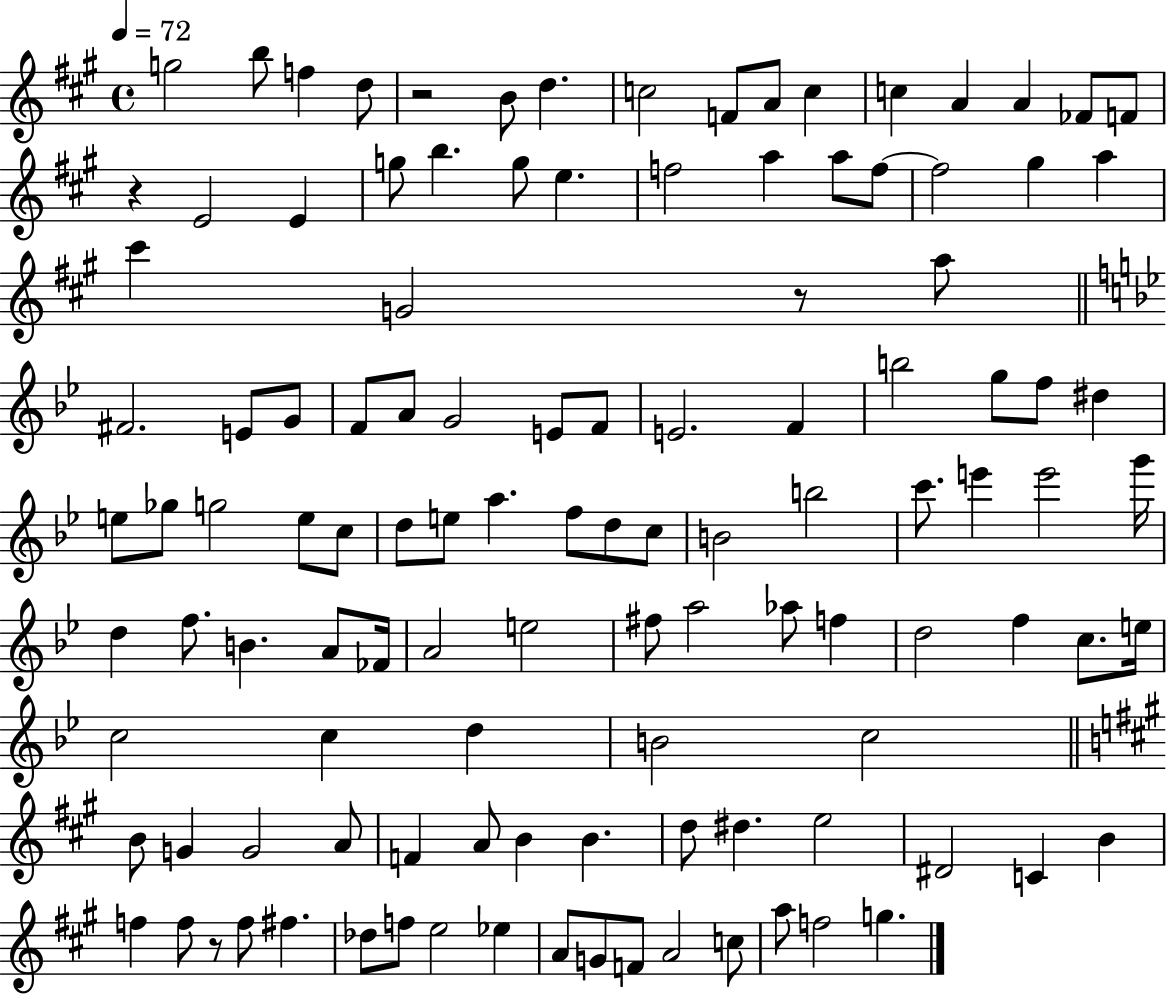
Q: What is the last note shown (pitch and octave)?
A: G5